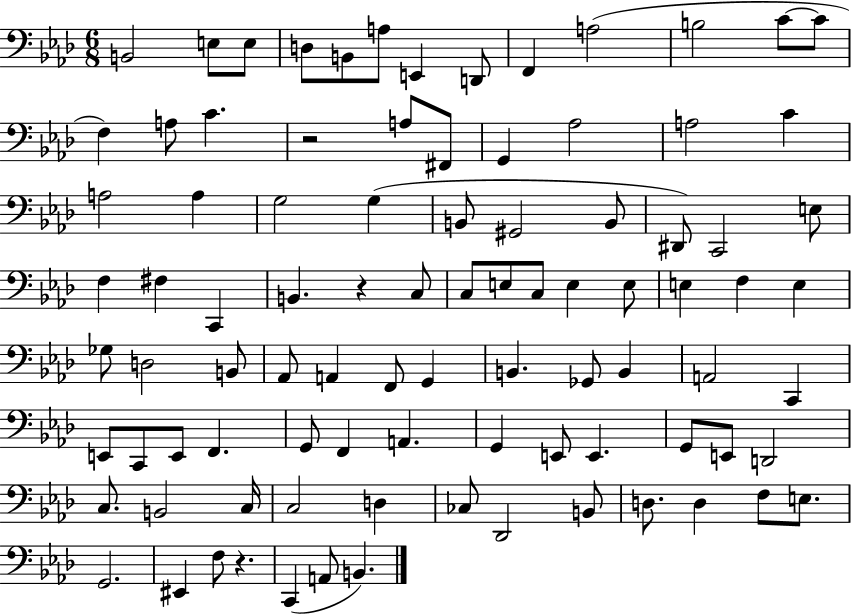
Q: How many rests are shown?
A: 3